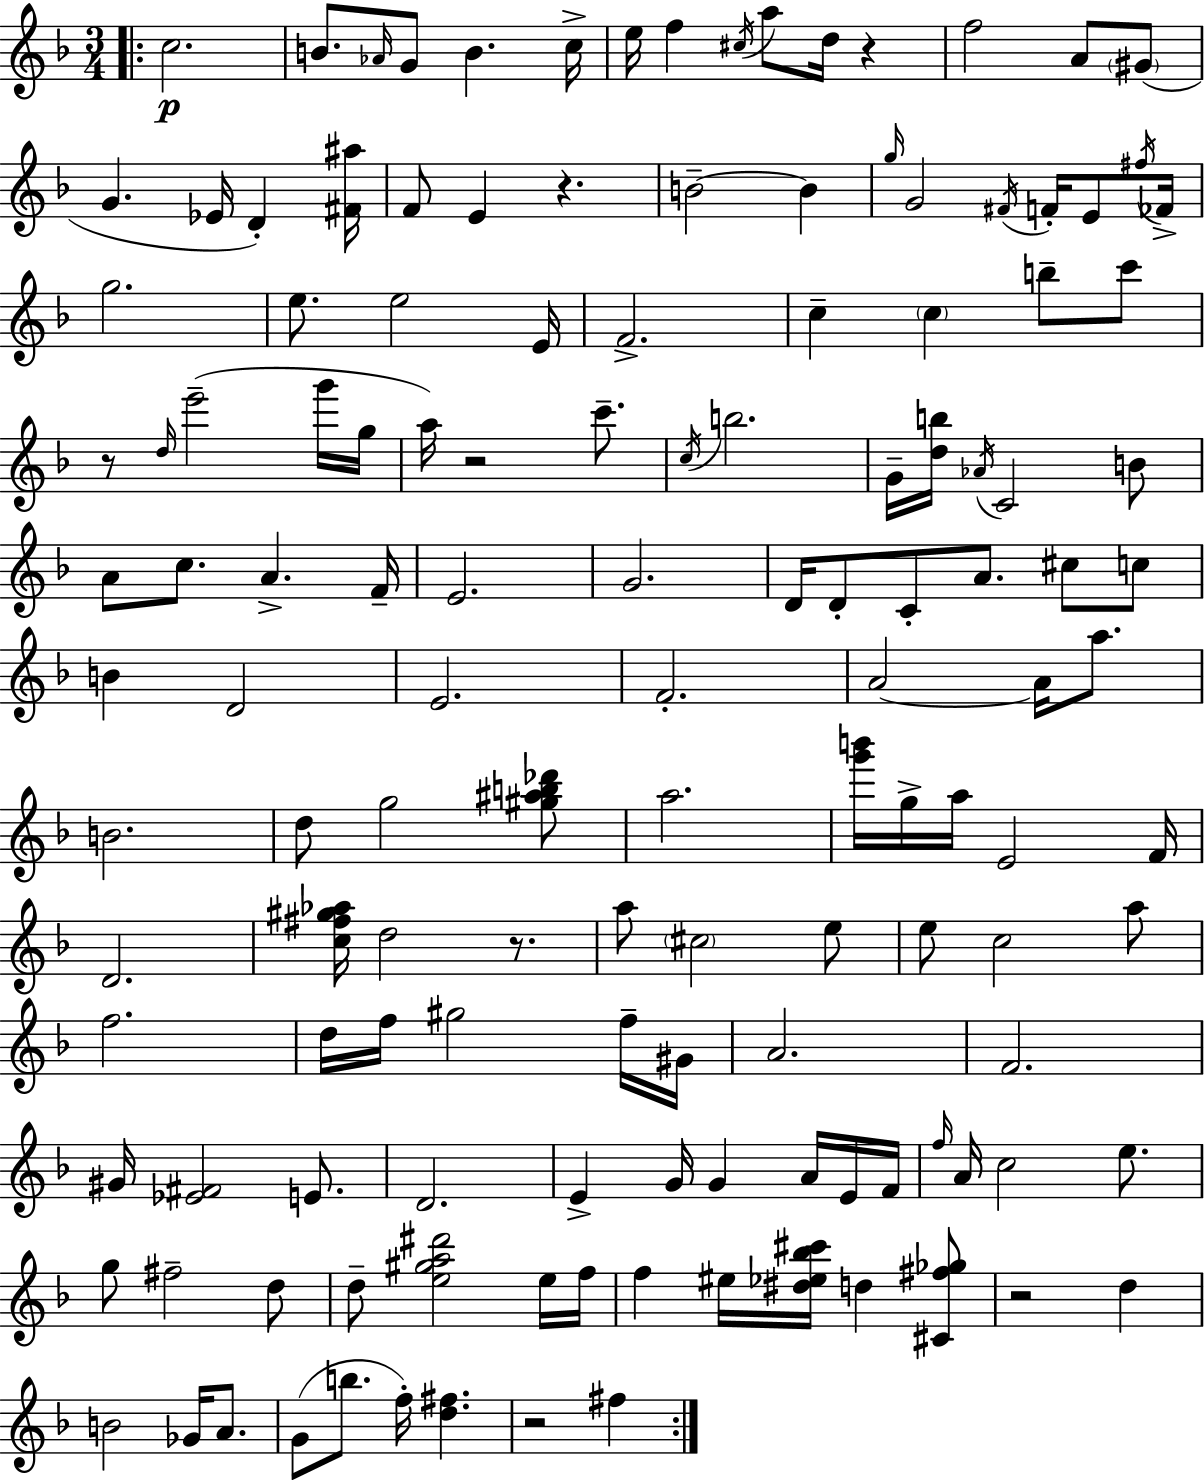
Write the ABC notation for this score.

X:1
T:
M:3/4
L:1/8
K:Dm
|: !p!c6 | =B3/2 {_A/2} G =B3 !accent!c/2 | e/2 f2 {/^c/2} a d/2 z2 | f4 A (^G |
G3 _E/2 .D2) [^F^a]/2 | F E2 z3 | !tenuto!=B4- =B2 | {g/2} G4 {/^F/2} .=F/2 E {/^f/2} !accent!_F/2 |
g6 | e3/2 e4 E/2 | !accent!F6 | !tenuto!c2 c2 !tenuto!=b c' |
z {d/2} (!tenuto!e'4 g'/2 g/2 | a/2) z4 !tenuto!c'3/2 | {/c/2} =b6 | !tenuto!G/2 [d=b]/2 {/_A/2} C4 =B |
A c3/2 !accent!A3 !tenuto!F/2 | E6 | G6 | D/2 .D .C A3/2 ^c =c |
=B2 D4 | E6 | .F6 | A4- A/2 a3/2 |
=B6 | d g4 [^g^a=b_d'] | a6 | [g'=b']/2 !accent!g/2 a/2 E4 F/2 |
D6 | [c^f^g_a]/2 d4 z3/2 | a ^c4 e | e c4 a |
f6 | d/2 f/2 ^g4 !tenuto!f/2 ^G/2 | A6 | F6 |
^G/2 [_E^F]4 =E3/2 | D6 | !accent!E2 G/2 G2 A/2 E/2 F/2 | {f/2} A/2 c4 e3/2 |
g !tenuto!^f4 d | !tenuto!d [e^ga^d']4 e/2 f/2 | f2 ^e/2 [^d_eb^c']/2 =d2 [^C^f_g] | z4 d2 |
=B4 _G/2 A3/2 | (G =b3/2 .f/2) [d^f]3 | z4 ^f2 :|